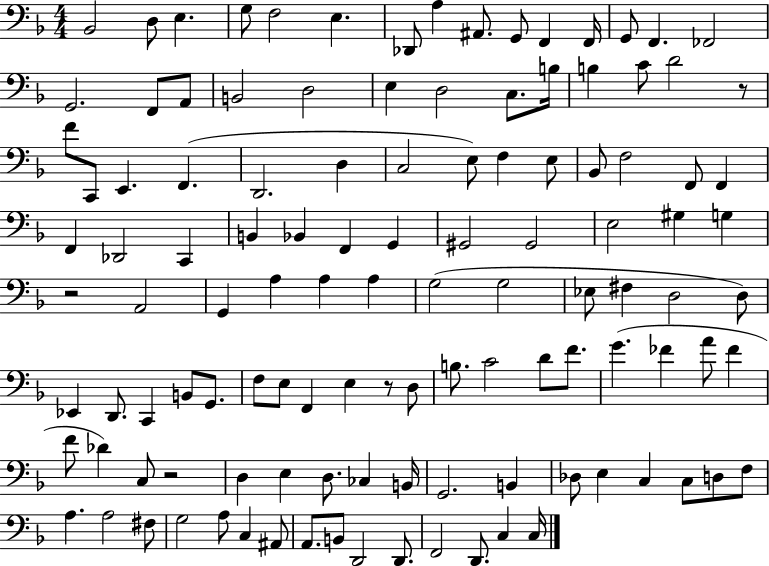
{
  \clef bass
  \numericTimeSignature
  \time 4/4
  \key f \major
  bes,2 d8 e4. | g8 f2 e4. | des,8 a4 ais,8. g,8 f,4 f,16 | g,8 f,4. fes,2 | \break g,2. f,8 a,8 | b,2 d2 | e4 d2 c8. b16 | b4 c'8 d'2 r8 | \break f'8 c,8 e,4. f,4.( | d,2. d4 | c2 e8) f4 e8 | bes,8 f2 f,8 f,4 | \break f,4 des,2 c,4 | b,4 bes,4 f,4 g,4 | gis,2 gis,2 | e2 gis4 g4 | \break r2 a,2 | g,4 a4 a4 a4 | g2( g2 | ees8 fis4 d2 d8) | \break ees,4 d,8. c,4 b,8 g,8. | f8 e8 f,4 e4 r8 d8 | b8. c'2 d'8 f'8. | g'4.( fes'4 a'8 fes'4 | \break f'8 des'4) c8 r2 | d4 e4 d8. ces4 b,16 | g,2. b,4 | des8 e4 c4 c8 d8 f8 | \break a4. a2 fis8 | g2 a8 c4 ais,8 | a,8. b,8 d,2 d,8. | f,2 d,8. c4 c16 | \break \bar "|."
}